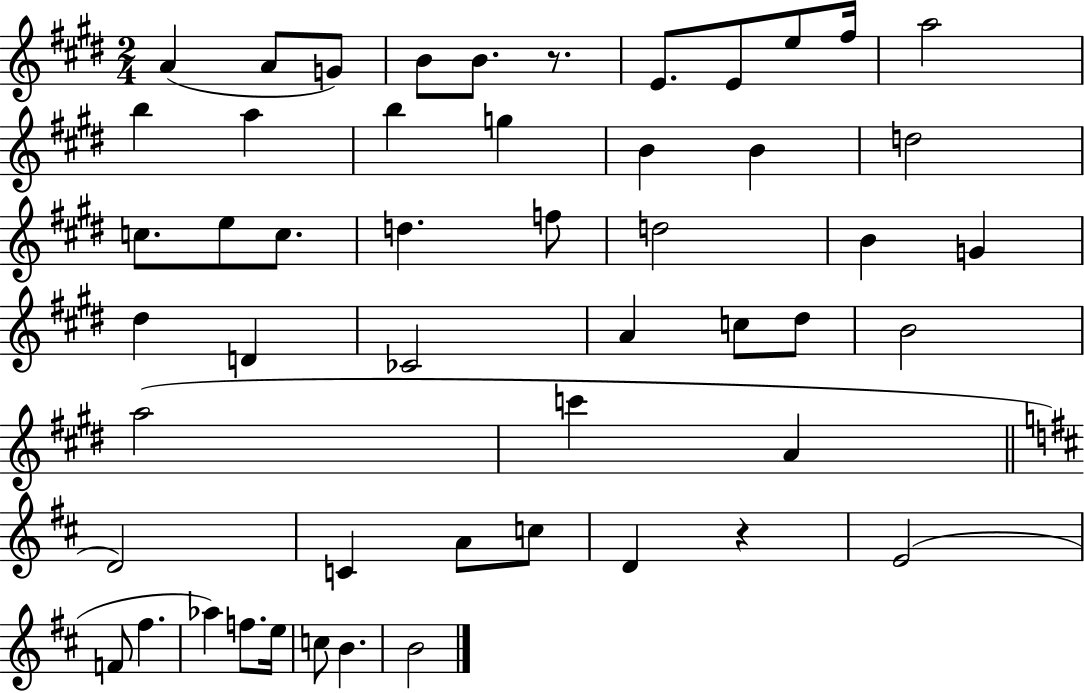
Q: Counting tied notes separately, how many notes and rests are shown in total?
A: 51